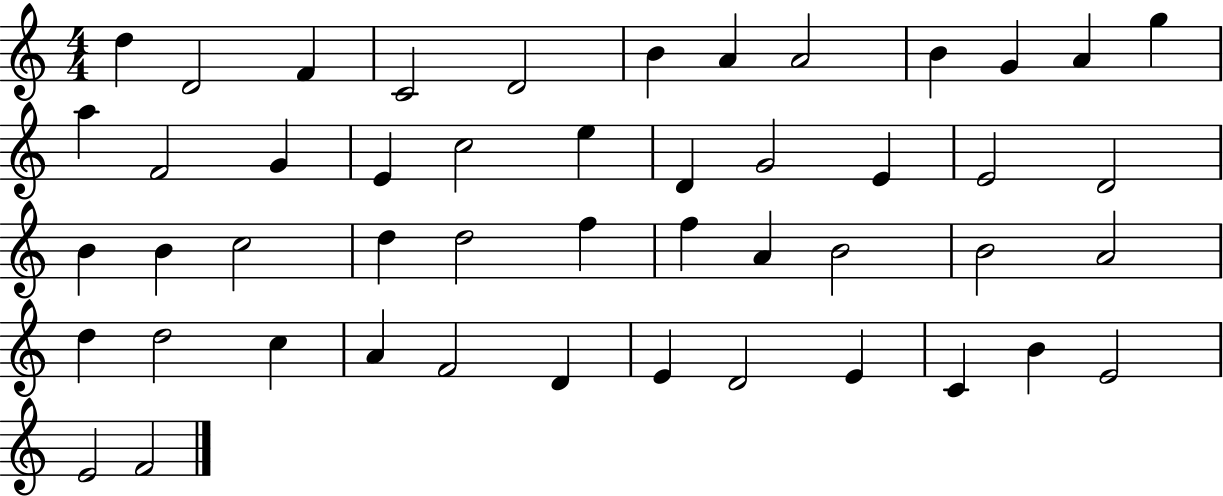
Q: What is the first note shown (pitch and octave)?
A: D5